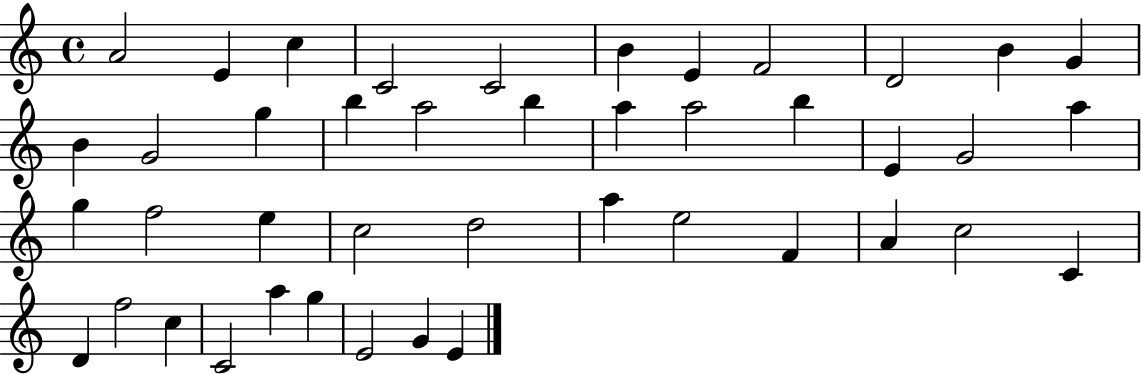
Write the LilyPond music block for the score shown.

{
  \clef treble
  \time 4/4
  \defaultTimeSignature
  \key c \major
  a'2 e'4 c''4 | c'2 c'2 | b'4 e'4 f'2 | d'2 b'4 g'4 | \break b'4 g'2 g''4 | b''4 a''2 b''4 | a''4 a''2 b''4 | e'4 g'2 a''4 | \break g''4 f''2 e''4 | c''2 d''2 | a''4 e''2 f'4 | a'4 c''2 c'4 | \break d'4 f''2 c''4 | c'2 a''4 g''4 | e'2 g'4 e'4 | \bar "|."
}